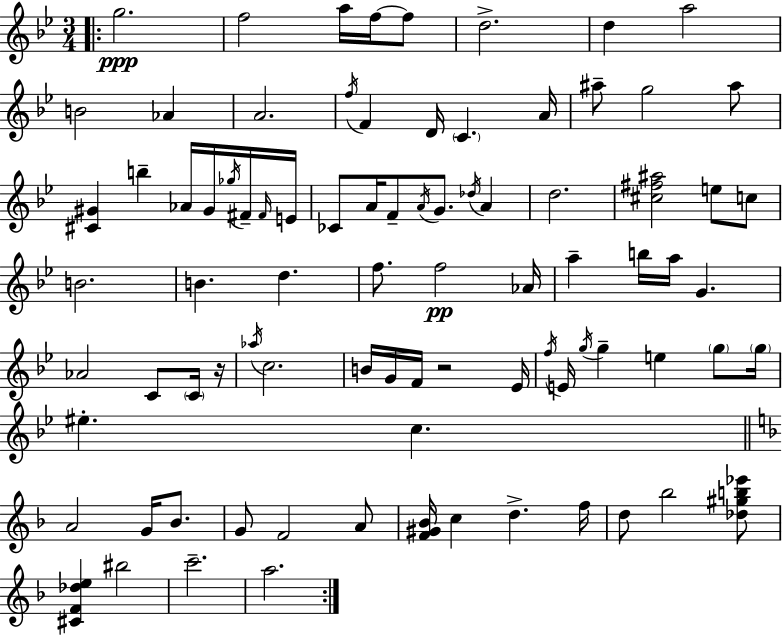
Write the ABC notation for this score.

X:1
T:
M:3/4
L:1/8
K:Gm
|: !ppp!g6 | f4 a/2 f/2- f | !accent!d6 | d2 a4 |
=B4 _A2 | A6 | {/f/2} F2 D/2 C3 A/2 | !tenuto!^a g4 ^a |
[^C^G]2 !tenuto!=b2 _A/2 ^G/2 {/_g/2} !tenuto!^F/2 {^F/2} =E/2 | _C A/2 !tenuto!F {/A/2} G3/2 {/_d/2} A2 | d6 | [^c^f^a]4 =e =c |
=B6 | =B3 d3 | f3/2 !pp!f4 _A/2 | !tenuto!a2 =b/2 a/2 G3 |
_A4 C C/2 z/2 | {/_a/2} c6 | =B/2 G/2 F/2 z4 E/2 | {/f/2} =E/2 {/g/2} !tenuto!g2 =e2 g g/2 |
.^e3 c3 ||
K:Dm
A4 G/2 B3/2 | G F4 A | [F^GB]/2 c2 !accent!d3 f/2 | d b4 [_d^g=b_e'] |
[^CF_de]2 ^b4 | !tenuto!c'6 | a6 :|